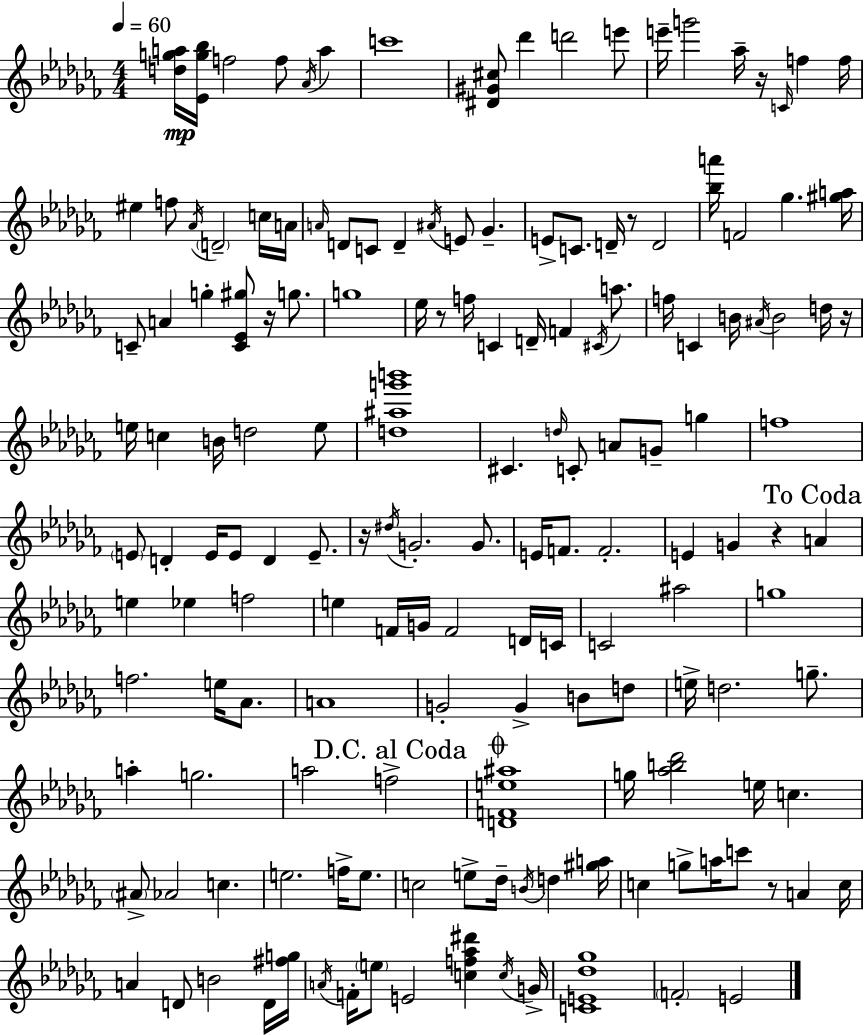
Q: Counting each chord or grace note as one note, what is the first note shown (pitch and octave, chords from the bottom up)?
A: [D5,G5,A5]